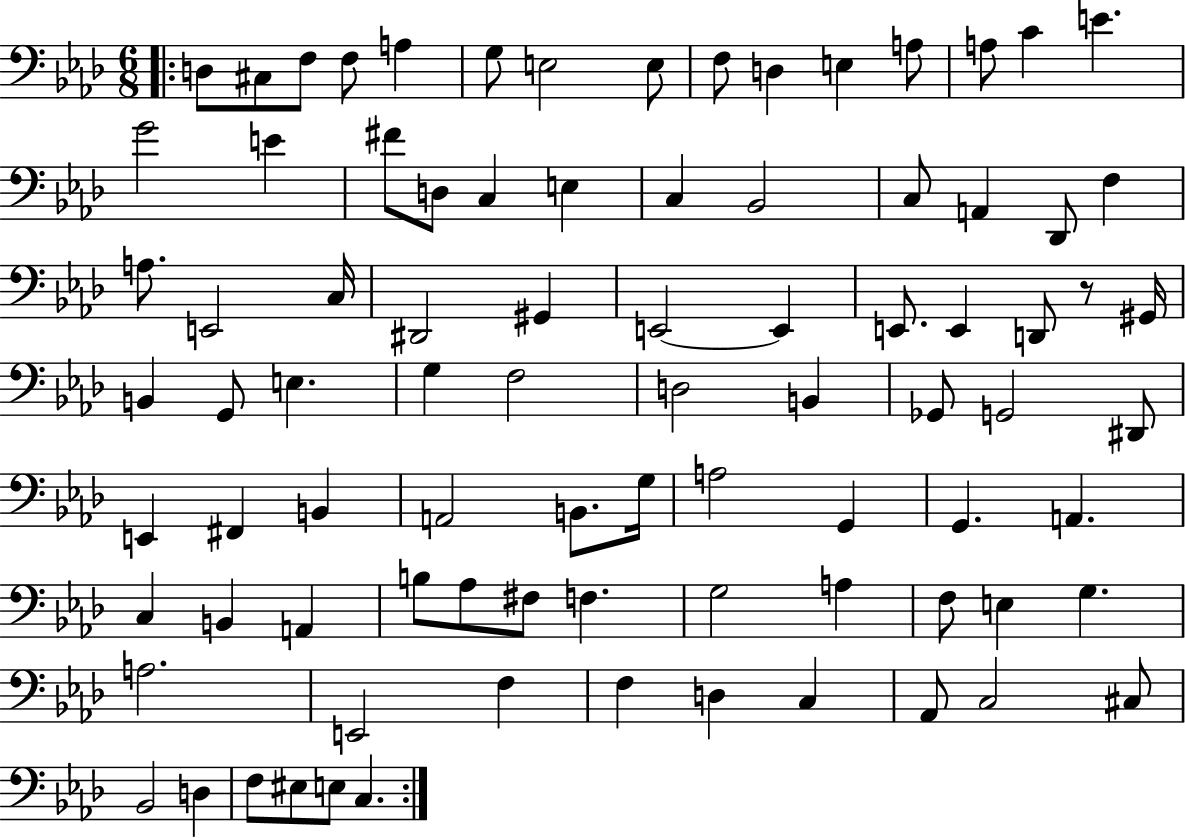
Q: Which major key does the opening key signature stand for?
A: Ab major